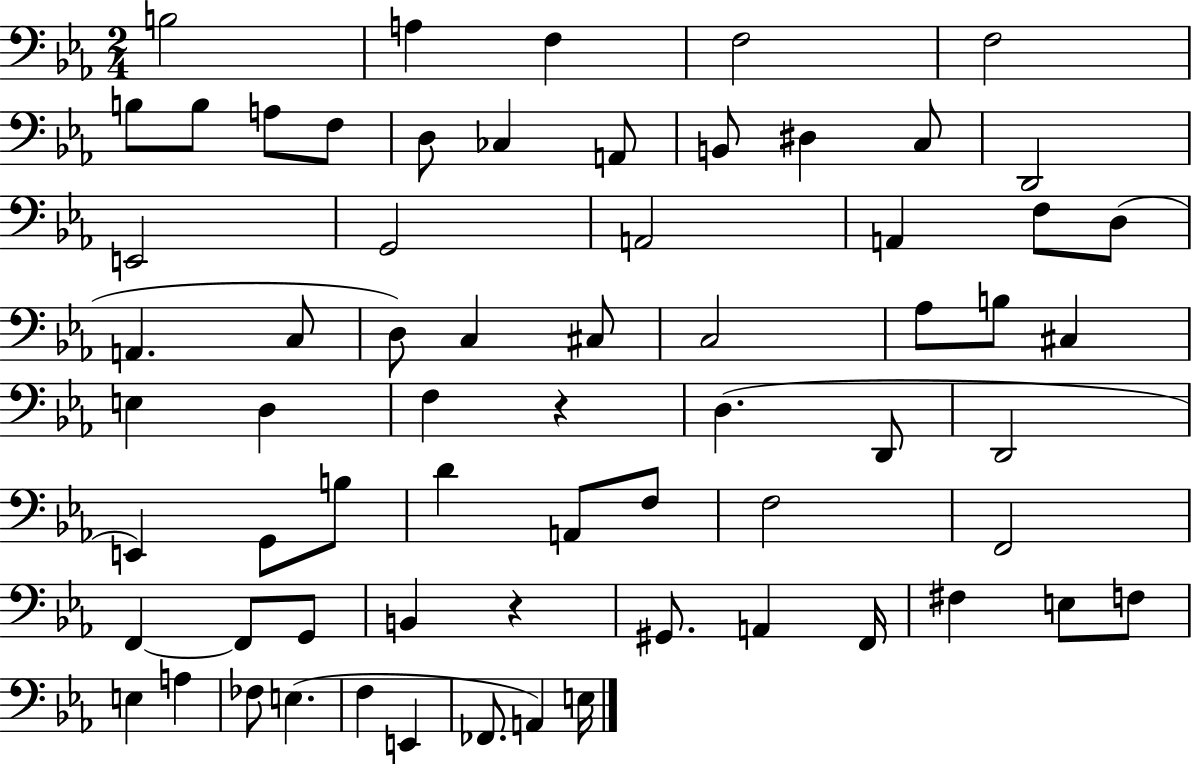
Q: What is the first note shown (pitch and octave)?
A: B3